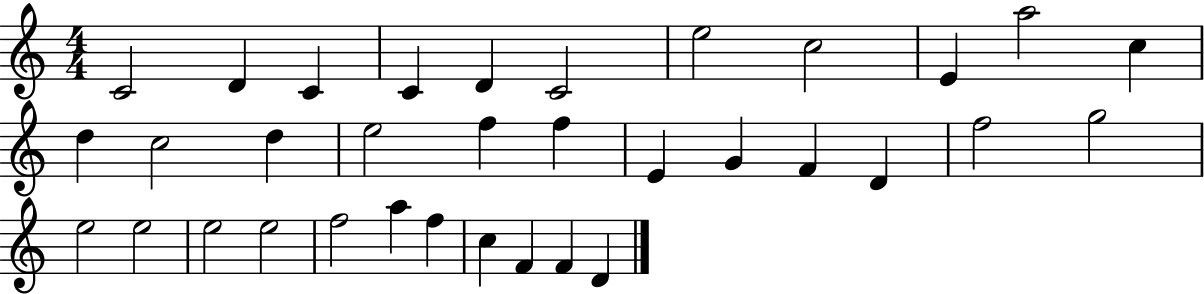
C4/h D4/q C4/q C4/q D4/q C4/h E5/h C5/h E4/q A5/h C5/q D5/q C5/h D5/q E5/h F5/q F5/q E4/q G4/q F4/q D4/q F5/h G5/h E5/h E5/h E5/h E5/h F5/h A5/q F5/q C5/q F4/q F4/q D4/q